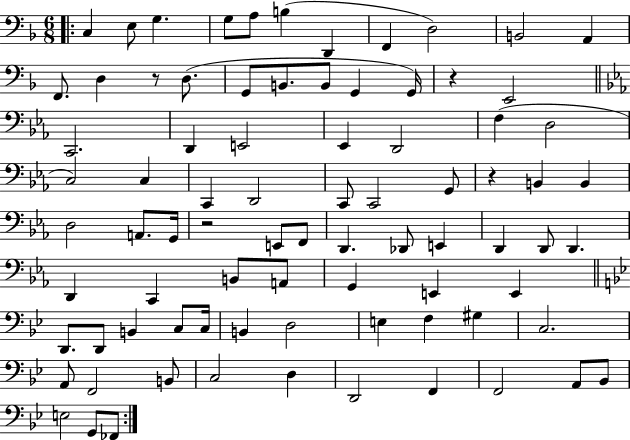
X:1
T:
M:6/8
L:1/8
K:F clef=bass
|: C,2 E, G,3 | G, A, (=B,2 D,,2 | F,,2 D,4) | =B,,4 A,,2 |
F,,3/2 D,2 z (D,3/2 | G,, =B,,3/2 =B,, G,,2 G,,/2) | z2 E,,4 ||
K:Eb clef=bass
C,,6 | D,,2 =E,,4 | E,,2 D,,4 | (F,2 D,4 |
C,4) C,2 | C,,2 D,,4 | C,, C,,4 G,, | z2 =B,,2 =B,,2 |
D,4 =A,,3/2 G,,/2 | z4 =E,, F,, | D,,3 _D,, =E,,2 | D,,2 D,, D,,3 |
D,,2 C,,2 =B,, =A,, | G,,2 =E,,2 =E,,2 ||
K:Bb clef=bass
D,,3/2 D,, =B,,2 C, C,/2 | =B,,2 D,4 | =E,2 F,2 ^G,2 | C,6 |
A,, F,,4 =B,, | C,4 D,2 | D,,4 F,,2 | F,,4 A,, B,, |
=E,4 G,, _F,, :|